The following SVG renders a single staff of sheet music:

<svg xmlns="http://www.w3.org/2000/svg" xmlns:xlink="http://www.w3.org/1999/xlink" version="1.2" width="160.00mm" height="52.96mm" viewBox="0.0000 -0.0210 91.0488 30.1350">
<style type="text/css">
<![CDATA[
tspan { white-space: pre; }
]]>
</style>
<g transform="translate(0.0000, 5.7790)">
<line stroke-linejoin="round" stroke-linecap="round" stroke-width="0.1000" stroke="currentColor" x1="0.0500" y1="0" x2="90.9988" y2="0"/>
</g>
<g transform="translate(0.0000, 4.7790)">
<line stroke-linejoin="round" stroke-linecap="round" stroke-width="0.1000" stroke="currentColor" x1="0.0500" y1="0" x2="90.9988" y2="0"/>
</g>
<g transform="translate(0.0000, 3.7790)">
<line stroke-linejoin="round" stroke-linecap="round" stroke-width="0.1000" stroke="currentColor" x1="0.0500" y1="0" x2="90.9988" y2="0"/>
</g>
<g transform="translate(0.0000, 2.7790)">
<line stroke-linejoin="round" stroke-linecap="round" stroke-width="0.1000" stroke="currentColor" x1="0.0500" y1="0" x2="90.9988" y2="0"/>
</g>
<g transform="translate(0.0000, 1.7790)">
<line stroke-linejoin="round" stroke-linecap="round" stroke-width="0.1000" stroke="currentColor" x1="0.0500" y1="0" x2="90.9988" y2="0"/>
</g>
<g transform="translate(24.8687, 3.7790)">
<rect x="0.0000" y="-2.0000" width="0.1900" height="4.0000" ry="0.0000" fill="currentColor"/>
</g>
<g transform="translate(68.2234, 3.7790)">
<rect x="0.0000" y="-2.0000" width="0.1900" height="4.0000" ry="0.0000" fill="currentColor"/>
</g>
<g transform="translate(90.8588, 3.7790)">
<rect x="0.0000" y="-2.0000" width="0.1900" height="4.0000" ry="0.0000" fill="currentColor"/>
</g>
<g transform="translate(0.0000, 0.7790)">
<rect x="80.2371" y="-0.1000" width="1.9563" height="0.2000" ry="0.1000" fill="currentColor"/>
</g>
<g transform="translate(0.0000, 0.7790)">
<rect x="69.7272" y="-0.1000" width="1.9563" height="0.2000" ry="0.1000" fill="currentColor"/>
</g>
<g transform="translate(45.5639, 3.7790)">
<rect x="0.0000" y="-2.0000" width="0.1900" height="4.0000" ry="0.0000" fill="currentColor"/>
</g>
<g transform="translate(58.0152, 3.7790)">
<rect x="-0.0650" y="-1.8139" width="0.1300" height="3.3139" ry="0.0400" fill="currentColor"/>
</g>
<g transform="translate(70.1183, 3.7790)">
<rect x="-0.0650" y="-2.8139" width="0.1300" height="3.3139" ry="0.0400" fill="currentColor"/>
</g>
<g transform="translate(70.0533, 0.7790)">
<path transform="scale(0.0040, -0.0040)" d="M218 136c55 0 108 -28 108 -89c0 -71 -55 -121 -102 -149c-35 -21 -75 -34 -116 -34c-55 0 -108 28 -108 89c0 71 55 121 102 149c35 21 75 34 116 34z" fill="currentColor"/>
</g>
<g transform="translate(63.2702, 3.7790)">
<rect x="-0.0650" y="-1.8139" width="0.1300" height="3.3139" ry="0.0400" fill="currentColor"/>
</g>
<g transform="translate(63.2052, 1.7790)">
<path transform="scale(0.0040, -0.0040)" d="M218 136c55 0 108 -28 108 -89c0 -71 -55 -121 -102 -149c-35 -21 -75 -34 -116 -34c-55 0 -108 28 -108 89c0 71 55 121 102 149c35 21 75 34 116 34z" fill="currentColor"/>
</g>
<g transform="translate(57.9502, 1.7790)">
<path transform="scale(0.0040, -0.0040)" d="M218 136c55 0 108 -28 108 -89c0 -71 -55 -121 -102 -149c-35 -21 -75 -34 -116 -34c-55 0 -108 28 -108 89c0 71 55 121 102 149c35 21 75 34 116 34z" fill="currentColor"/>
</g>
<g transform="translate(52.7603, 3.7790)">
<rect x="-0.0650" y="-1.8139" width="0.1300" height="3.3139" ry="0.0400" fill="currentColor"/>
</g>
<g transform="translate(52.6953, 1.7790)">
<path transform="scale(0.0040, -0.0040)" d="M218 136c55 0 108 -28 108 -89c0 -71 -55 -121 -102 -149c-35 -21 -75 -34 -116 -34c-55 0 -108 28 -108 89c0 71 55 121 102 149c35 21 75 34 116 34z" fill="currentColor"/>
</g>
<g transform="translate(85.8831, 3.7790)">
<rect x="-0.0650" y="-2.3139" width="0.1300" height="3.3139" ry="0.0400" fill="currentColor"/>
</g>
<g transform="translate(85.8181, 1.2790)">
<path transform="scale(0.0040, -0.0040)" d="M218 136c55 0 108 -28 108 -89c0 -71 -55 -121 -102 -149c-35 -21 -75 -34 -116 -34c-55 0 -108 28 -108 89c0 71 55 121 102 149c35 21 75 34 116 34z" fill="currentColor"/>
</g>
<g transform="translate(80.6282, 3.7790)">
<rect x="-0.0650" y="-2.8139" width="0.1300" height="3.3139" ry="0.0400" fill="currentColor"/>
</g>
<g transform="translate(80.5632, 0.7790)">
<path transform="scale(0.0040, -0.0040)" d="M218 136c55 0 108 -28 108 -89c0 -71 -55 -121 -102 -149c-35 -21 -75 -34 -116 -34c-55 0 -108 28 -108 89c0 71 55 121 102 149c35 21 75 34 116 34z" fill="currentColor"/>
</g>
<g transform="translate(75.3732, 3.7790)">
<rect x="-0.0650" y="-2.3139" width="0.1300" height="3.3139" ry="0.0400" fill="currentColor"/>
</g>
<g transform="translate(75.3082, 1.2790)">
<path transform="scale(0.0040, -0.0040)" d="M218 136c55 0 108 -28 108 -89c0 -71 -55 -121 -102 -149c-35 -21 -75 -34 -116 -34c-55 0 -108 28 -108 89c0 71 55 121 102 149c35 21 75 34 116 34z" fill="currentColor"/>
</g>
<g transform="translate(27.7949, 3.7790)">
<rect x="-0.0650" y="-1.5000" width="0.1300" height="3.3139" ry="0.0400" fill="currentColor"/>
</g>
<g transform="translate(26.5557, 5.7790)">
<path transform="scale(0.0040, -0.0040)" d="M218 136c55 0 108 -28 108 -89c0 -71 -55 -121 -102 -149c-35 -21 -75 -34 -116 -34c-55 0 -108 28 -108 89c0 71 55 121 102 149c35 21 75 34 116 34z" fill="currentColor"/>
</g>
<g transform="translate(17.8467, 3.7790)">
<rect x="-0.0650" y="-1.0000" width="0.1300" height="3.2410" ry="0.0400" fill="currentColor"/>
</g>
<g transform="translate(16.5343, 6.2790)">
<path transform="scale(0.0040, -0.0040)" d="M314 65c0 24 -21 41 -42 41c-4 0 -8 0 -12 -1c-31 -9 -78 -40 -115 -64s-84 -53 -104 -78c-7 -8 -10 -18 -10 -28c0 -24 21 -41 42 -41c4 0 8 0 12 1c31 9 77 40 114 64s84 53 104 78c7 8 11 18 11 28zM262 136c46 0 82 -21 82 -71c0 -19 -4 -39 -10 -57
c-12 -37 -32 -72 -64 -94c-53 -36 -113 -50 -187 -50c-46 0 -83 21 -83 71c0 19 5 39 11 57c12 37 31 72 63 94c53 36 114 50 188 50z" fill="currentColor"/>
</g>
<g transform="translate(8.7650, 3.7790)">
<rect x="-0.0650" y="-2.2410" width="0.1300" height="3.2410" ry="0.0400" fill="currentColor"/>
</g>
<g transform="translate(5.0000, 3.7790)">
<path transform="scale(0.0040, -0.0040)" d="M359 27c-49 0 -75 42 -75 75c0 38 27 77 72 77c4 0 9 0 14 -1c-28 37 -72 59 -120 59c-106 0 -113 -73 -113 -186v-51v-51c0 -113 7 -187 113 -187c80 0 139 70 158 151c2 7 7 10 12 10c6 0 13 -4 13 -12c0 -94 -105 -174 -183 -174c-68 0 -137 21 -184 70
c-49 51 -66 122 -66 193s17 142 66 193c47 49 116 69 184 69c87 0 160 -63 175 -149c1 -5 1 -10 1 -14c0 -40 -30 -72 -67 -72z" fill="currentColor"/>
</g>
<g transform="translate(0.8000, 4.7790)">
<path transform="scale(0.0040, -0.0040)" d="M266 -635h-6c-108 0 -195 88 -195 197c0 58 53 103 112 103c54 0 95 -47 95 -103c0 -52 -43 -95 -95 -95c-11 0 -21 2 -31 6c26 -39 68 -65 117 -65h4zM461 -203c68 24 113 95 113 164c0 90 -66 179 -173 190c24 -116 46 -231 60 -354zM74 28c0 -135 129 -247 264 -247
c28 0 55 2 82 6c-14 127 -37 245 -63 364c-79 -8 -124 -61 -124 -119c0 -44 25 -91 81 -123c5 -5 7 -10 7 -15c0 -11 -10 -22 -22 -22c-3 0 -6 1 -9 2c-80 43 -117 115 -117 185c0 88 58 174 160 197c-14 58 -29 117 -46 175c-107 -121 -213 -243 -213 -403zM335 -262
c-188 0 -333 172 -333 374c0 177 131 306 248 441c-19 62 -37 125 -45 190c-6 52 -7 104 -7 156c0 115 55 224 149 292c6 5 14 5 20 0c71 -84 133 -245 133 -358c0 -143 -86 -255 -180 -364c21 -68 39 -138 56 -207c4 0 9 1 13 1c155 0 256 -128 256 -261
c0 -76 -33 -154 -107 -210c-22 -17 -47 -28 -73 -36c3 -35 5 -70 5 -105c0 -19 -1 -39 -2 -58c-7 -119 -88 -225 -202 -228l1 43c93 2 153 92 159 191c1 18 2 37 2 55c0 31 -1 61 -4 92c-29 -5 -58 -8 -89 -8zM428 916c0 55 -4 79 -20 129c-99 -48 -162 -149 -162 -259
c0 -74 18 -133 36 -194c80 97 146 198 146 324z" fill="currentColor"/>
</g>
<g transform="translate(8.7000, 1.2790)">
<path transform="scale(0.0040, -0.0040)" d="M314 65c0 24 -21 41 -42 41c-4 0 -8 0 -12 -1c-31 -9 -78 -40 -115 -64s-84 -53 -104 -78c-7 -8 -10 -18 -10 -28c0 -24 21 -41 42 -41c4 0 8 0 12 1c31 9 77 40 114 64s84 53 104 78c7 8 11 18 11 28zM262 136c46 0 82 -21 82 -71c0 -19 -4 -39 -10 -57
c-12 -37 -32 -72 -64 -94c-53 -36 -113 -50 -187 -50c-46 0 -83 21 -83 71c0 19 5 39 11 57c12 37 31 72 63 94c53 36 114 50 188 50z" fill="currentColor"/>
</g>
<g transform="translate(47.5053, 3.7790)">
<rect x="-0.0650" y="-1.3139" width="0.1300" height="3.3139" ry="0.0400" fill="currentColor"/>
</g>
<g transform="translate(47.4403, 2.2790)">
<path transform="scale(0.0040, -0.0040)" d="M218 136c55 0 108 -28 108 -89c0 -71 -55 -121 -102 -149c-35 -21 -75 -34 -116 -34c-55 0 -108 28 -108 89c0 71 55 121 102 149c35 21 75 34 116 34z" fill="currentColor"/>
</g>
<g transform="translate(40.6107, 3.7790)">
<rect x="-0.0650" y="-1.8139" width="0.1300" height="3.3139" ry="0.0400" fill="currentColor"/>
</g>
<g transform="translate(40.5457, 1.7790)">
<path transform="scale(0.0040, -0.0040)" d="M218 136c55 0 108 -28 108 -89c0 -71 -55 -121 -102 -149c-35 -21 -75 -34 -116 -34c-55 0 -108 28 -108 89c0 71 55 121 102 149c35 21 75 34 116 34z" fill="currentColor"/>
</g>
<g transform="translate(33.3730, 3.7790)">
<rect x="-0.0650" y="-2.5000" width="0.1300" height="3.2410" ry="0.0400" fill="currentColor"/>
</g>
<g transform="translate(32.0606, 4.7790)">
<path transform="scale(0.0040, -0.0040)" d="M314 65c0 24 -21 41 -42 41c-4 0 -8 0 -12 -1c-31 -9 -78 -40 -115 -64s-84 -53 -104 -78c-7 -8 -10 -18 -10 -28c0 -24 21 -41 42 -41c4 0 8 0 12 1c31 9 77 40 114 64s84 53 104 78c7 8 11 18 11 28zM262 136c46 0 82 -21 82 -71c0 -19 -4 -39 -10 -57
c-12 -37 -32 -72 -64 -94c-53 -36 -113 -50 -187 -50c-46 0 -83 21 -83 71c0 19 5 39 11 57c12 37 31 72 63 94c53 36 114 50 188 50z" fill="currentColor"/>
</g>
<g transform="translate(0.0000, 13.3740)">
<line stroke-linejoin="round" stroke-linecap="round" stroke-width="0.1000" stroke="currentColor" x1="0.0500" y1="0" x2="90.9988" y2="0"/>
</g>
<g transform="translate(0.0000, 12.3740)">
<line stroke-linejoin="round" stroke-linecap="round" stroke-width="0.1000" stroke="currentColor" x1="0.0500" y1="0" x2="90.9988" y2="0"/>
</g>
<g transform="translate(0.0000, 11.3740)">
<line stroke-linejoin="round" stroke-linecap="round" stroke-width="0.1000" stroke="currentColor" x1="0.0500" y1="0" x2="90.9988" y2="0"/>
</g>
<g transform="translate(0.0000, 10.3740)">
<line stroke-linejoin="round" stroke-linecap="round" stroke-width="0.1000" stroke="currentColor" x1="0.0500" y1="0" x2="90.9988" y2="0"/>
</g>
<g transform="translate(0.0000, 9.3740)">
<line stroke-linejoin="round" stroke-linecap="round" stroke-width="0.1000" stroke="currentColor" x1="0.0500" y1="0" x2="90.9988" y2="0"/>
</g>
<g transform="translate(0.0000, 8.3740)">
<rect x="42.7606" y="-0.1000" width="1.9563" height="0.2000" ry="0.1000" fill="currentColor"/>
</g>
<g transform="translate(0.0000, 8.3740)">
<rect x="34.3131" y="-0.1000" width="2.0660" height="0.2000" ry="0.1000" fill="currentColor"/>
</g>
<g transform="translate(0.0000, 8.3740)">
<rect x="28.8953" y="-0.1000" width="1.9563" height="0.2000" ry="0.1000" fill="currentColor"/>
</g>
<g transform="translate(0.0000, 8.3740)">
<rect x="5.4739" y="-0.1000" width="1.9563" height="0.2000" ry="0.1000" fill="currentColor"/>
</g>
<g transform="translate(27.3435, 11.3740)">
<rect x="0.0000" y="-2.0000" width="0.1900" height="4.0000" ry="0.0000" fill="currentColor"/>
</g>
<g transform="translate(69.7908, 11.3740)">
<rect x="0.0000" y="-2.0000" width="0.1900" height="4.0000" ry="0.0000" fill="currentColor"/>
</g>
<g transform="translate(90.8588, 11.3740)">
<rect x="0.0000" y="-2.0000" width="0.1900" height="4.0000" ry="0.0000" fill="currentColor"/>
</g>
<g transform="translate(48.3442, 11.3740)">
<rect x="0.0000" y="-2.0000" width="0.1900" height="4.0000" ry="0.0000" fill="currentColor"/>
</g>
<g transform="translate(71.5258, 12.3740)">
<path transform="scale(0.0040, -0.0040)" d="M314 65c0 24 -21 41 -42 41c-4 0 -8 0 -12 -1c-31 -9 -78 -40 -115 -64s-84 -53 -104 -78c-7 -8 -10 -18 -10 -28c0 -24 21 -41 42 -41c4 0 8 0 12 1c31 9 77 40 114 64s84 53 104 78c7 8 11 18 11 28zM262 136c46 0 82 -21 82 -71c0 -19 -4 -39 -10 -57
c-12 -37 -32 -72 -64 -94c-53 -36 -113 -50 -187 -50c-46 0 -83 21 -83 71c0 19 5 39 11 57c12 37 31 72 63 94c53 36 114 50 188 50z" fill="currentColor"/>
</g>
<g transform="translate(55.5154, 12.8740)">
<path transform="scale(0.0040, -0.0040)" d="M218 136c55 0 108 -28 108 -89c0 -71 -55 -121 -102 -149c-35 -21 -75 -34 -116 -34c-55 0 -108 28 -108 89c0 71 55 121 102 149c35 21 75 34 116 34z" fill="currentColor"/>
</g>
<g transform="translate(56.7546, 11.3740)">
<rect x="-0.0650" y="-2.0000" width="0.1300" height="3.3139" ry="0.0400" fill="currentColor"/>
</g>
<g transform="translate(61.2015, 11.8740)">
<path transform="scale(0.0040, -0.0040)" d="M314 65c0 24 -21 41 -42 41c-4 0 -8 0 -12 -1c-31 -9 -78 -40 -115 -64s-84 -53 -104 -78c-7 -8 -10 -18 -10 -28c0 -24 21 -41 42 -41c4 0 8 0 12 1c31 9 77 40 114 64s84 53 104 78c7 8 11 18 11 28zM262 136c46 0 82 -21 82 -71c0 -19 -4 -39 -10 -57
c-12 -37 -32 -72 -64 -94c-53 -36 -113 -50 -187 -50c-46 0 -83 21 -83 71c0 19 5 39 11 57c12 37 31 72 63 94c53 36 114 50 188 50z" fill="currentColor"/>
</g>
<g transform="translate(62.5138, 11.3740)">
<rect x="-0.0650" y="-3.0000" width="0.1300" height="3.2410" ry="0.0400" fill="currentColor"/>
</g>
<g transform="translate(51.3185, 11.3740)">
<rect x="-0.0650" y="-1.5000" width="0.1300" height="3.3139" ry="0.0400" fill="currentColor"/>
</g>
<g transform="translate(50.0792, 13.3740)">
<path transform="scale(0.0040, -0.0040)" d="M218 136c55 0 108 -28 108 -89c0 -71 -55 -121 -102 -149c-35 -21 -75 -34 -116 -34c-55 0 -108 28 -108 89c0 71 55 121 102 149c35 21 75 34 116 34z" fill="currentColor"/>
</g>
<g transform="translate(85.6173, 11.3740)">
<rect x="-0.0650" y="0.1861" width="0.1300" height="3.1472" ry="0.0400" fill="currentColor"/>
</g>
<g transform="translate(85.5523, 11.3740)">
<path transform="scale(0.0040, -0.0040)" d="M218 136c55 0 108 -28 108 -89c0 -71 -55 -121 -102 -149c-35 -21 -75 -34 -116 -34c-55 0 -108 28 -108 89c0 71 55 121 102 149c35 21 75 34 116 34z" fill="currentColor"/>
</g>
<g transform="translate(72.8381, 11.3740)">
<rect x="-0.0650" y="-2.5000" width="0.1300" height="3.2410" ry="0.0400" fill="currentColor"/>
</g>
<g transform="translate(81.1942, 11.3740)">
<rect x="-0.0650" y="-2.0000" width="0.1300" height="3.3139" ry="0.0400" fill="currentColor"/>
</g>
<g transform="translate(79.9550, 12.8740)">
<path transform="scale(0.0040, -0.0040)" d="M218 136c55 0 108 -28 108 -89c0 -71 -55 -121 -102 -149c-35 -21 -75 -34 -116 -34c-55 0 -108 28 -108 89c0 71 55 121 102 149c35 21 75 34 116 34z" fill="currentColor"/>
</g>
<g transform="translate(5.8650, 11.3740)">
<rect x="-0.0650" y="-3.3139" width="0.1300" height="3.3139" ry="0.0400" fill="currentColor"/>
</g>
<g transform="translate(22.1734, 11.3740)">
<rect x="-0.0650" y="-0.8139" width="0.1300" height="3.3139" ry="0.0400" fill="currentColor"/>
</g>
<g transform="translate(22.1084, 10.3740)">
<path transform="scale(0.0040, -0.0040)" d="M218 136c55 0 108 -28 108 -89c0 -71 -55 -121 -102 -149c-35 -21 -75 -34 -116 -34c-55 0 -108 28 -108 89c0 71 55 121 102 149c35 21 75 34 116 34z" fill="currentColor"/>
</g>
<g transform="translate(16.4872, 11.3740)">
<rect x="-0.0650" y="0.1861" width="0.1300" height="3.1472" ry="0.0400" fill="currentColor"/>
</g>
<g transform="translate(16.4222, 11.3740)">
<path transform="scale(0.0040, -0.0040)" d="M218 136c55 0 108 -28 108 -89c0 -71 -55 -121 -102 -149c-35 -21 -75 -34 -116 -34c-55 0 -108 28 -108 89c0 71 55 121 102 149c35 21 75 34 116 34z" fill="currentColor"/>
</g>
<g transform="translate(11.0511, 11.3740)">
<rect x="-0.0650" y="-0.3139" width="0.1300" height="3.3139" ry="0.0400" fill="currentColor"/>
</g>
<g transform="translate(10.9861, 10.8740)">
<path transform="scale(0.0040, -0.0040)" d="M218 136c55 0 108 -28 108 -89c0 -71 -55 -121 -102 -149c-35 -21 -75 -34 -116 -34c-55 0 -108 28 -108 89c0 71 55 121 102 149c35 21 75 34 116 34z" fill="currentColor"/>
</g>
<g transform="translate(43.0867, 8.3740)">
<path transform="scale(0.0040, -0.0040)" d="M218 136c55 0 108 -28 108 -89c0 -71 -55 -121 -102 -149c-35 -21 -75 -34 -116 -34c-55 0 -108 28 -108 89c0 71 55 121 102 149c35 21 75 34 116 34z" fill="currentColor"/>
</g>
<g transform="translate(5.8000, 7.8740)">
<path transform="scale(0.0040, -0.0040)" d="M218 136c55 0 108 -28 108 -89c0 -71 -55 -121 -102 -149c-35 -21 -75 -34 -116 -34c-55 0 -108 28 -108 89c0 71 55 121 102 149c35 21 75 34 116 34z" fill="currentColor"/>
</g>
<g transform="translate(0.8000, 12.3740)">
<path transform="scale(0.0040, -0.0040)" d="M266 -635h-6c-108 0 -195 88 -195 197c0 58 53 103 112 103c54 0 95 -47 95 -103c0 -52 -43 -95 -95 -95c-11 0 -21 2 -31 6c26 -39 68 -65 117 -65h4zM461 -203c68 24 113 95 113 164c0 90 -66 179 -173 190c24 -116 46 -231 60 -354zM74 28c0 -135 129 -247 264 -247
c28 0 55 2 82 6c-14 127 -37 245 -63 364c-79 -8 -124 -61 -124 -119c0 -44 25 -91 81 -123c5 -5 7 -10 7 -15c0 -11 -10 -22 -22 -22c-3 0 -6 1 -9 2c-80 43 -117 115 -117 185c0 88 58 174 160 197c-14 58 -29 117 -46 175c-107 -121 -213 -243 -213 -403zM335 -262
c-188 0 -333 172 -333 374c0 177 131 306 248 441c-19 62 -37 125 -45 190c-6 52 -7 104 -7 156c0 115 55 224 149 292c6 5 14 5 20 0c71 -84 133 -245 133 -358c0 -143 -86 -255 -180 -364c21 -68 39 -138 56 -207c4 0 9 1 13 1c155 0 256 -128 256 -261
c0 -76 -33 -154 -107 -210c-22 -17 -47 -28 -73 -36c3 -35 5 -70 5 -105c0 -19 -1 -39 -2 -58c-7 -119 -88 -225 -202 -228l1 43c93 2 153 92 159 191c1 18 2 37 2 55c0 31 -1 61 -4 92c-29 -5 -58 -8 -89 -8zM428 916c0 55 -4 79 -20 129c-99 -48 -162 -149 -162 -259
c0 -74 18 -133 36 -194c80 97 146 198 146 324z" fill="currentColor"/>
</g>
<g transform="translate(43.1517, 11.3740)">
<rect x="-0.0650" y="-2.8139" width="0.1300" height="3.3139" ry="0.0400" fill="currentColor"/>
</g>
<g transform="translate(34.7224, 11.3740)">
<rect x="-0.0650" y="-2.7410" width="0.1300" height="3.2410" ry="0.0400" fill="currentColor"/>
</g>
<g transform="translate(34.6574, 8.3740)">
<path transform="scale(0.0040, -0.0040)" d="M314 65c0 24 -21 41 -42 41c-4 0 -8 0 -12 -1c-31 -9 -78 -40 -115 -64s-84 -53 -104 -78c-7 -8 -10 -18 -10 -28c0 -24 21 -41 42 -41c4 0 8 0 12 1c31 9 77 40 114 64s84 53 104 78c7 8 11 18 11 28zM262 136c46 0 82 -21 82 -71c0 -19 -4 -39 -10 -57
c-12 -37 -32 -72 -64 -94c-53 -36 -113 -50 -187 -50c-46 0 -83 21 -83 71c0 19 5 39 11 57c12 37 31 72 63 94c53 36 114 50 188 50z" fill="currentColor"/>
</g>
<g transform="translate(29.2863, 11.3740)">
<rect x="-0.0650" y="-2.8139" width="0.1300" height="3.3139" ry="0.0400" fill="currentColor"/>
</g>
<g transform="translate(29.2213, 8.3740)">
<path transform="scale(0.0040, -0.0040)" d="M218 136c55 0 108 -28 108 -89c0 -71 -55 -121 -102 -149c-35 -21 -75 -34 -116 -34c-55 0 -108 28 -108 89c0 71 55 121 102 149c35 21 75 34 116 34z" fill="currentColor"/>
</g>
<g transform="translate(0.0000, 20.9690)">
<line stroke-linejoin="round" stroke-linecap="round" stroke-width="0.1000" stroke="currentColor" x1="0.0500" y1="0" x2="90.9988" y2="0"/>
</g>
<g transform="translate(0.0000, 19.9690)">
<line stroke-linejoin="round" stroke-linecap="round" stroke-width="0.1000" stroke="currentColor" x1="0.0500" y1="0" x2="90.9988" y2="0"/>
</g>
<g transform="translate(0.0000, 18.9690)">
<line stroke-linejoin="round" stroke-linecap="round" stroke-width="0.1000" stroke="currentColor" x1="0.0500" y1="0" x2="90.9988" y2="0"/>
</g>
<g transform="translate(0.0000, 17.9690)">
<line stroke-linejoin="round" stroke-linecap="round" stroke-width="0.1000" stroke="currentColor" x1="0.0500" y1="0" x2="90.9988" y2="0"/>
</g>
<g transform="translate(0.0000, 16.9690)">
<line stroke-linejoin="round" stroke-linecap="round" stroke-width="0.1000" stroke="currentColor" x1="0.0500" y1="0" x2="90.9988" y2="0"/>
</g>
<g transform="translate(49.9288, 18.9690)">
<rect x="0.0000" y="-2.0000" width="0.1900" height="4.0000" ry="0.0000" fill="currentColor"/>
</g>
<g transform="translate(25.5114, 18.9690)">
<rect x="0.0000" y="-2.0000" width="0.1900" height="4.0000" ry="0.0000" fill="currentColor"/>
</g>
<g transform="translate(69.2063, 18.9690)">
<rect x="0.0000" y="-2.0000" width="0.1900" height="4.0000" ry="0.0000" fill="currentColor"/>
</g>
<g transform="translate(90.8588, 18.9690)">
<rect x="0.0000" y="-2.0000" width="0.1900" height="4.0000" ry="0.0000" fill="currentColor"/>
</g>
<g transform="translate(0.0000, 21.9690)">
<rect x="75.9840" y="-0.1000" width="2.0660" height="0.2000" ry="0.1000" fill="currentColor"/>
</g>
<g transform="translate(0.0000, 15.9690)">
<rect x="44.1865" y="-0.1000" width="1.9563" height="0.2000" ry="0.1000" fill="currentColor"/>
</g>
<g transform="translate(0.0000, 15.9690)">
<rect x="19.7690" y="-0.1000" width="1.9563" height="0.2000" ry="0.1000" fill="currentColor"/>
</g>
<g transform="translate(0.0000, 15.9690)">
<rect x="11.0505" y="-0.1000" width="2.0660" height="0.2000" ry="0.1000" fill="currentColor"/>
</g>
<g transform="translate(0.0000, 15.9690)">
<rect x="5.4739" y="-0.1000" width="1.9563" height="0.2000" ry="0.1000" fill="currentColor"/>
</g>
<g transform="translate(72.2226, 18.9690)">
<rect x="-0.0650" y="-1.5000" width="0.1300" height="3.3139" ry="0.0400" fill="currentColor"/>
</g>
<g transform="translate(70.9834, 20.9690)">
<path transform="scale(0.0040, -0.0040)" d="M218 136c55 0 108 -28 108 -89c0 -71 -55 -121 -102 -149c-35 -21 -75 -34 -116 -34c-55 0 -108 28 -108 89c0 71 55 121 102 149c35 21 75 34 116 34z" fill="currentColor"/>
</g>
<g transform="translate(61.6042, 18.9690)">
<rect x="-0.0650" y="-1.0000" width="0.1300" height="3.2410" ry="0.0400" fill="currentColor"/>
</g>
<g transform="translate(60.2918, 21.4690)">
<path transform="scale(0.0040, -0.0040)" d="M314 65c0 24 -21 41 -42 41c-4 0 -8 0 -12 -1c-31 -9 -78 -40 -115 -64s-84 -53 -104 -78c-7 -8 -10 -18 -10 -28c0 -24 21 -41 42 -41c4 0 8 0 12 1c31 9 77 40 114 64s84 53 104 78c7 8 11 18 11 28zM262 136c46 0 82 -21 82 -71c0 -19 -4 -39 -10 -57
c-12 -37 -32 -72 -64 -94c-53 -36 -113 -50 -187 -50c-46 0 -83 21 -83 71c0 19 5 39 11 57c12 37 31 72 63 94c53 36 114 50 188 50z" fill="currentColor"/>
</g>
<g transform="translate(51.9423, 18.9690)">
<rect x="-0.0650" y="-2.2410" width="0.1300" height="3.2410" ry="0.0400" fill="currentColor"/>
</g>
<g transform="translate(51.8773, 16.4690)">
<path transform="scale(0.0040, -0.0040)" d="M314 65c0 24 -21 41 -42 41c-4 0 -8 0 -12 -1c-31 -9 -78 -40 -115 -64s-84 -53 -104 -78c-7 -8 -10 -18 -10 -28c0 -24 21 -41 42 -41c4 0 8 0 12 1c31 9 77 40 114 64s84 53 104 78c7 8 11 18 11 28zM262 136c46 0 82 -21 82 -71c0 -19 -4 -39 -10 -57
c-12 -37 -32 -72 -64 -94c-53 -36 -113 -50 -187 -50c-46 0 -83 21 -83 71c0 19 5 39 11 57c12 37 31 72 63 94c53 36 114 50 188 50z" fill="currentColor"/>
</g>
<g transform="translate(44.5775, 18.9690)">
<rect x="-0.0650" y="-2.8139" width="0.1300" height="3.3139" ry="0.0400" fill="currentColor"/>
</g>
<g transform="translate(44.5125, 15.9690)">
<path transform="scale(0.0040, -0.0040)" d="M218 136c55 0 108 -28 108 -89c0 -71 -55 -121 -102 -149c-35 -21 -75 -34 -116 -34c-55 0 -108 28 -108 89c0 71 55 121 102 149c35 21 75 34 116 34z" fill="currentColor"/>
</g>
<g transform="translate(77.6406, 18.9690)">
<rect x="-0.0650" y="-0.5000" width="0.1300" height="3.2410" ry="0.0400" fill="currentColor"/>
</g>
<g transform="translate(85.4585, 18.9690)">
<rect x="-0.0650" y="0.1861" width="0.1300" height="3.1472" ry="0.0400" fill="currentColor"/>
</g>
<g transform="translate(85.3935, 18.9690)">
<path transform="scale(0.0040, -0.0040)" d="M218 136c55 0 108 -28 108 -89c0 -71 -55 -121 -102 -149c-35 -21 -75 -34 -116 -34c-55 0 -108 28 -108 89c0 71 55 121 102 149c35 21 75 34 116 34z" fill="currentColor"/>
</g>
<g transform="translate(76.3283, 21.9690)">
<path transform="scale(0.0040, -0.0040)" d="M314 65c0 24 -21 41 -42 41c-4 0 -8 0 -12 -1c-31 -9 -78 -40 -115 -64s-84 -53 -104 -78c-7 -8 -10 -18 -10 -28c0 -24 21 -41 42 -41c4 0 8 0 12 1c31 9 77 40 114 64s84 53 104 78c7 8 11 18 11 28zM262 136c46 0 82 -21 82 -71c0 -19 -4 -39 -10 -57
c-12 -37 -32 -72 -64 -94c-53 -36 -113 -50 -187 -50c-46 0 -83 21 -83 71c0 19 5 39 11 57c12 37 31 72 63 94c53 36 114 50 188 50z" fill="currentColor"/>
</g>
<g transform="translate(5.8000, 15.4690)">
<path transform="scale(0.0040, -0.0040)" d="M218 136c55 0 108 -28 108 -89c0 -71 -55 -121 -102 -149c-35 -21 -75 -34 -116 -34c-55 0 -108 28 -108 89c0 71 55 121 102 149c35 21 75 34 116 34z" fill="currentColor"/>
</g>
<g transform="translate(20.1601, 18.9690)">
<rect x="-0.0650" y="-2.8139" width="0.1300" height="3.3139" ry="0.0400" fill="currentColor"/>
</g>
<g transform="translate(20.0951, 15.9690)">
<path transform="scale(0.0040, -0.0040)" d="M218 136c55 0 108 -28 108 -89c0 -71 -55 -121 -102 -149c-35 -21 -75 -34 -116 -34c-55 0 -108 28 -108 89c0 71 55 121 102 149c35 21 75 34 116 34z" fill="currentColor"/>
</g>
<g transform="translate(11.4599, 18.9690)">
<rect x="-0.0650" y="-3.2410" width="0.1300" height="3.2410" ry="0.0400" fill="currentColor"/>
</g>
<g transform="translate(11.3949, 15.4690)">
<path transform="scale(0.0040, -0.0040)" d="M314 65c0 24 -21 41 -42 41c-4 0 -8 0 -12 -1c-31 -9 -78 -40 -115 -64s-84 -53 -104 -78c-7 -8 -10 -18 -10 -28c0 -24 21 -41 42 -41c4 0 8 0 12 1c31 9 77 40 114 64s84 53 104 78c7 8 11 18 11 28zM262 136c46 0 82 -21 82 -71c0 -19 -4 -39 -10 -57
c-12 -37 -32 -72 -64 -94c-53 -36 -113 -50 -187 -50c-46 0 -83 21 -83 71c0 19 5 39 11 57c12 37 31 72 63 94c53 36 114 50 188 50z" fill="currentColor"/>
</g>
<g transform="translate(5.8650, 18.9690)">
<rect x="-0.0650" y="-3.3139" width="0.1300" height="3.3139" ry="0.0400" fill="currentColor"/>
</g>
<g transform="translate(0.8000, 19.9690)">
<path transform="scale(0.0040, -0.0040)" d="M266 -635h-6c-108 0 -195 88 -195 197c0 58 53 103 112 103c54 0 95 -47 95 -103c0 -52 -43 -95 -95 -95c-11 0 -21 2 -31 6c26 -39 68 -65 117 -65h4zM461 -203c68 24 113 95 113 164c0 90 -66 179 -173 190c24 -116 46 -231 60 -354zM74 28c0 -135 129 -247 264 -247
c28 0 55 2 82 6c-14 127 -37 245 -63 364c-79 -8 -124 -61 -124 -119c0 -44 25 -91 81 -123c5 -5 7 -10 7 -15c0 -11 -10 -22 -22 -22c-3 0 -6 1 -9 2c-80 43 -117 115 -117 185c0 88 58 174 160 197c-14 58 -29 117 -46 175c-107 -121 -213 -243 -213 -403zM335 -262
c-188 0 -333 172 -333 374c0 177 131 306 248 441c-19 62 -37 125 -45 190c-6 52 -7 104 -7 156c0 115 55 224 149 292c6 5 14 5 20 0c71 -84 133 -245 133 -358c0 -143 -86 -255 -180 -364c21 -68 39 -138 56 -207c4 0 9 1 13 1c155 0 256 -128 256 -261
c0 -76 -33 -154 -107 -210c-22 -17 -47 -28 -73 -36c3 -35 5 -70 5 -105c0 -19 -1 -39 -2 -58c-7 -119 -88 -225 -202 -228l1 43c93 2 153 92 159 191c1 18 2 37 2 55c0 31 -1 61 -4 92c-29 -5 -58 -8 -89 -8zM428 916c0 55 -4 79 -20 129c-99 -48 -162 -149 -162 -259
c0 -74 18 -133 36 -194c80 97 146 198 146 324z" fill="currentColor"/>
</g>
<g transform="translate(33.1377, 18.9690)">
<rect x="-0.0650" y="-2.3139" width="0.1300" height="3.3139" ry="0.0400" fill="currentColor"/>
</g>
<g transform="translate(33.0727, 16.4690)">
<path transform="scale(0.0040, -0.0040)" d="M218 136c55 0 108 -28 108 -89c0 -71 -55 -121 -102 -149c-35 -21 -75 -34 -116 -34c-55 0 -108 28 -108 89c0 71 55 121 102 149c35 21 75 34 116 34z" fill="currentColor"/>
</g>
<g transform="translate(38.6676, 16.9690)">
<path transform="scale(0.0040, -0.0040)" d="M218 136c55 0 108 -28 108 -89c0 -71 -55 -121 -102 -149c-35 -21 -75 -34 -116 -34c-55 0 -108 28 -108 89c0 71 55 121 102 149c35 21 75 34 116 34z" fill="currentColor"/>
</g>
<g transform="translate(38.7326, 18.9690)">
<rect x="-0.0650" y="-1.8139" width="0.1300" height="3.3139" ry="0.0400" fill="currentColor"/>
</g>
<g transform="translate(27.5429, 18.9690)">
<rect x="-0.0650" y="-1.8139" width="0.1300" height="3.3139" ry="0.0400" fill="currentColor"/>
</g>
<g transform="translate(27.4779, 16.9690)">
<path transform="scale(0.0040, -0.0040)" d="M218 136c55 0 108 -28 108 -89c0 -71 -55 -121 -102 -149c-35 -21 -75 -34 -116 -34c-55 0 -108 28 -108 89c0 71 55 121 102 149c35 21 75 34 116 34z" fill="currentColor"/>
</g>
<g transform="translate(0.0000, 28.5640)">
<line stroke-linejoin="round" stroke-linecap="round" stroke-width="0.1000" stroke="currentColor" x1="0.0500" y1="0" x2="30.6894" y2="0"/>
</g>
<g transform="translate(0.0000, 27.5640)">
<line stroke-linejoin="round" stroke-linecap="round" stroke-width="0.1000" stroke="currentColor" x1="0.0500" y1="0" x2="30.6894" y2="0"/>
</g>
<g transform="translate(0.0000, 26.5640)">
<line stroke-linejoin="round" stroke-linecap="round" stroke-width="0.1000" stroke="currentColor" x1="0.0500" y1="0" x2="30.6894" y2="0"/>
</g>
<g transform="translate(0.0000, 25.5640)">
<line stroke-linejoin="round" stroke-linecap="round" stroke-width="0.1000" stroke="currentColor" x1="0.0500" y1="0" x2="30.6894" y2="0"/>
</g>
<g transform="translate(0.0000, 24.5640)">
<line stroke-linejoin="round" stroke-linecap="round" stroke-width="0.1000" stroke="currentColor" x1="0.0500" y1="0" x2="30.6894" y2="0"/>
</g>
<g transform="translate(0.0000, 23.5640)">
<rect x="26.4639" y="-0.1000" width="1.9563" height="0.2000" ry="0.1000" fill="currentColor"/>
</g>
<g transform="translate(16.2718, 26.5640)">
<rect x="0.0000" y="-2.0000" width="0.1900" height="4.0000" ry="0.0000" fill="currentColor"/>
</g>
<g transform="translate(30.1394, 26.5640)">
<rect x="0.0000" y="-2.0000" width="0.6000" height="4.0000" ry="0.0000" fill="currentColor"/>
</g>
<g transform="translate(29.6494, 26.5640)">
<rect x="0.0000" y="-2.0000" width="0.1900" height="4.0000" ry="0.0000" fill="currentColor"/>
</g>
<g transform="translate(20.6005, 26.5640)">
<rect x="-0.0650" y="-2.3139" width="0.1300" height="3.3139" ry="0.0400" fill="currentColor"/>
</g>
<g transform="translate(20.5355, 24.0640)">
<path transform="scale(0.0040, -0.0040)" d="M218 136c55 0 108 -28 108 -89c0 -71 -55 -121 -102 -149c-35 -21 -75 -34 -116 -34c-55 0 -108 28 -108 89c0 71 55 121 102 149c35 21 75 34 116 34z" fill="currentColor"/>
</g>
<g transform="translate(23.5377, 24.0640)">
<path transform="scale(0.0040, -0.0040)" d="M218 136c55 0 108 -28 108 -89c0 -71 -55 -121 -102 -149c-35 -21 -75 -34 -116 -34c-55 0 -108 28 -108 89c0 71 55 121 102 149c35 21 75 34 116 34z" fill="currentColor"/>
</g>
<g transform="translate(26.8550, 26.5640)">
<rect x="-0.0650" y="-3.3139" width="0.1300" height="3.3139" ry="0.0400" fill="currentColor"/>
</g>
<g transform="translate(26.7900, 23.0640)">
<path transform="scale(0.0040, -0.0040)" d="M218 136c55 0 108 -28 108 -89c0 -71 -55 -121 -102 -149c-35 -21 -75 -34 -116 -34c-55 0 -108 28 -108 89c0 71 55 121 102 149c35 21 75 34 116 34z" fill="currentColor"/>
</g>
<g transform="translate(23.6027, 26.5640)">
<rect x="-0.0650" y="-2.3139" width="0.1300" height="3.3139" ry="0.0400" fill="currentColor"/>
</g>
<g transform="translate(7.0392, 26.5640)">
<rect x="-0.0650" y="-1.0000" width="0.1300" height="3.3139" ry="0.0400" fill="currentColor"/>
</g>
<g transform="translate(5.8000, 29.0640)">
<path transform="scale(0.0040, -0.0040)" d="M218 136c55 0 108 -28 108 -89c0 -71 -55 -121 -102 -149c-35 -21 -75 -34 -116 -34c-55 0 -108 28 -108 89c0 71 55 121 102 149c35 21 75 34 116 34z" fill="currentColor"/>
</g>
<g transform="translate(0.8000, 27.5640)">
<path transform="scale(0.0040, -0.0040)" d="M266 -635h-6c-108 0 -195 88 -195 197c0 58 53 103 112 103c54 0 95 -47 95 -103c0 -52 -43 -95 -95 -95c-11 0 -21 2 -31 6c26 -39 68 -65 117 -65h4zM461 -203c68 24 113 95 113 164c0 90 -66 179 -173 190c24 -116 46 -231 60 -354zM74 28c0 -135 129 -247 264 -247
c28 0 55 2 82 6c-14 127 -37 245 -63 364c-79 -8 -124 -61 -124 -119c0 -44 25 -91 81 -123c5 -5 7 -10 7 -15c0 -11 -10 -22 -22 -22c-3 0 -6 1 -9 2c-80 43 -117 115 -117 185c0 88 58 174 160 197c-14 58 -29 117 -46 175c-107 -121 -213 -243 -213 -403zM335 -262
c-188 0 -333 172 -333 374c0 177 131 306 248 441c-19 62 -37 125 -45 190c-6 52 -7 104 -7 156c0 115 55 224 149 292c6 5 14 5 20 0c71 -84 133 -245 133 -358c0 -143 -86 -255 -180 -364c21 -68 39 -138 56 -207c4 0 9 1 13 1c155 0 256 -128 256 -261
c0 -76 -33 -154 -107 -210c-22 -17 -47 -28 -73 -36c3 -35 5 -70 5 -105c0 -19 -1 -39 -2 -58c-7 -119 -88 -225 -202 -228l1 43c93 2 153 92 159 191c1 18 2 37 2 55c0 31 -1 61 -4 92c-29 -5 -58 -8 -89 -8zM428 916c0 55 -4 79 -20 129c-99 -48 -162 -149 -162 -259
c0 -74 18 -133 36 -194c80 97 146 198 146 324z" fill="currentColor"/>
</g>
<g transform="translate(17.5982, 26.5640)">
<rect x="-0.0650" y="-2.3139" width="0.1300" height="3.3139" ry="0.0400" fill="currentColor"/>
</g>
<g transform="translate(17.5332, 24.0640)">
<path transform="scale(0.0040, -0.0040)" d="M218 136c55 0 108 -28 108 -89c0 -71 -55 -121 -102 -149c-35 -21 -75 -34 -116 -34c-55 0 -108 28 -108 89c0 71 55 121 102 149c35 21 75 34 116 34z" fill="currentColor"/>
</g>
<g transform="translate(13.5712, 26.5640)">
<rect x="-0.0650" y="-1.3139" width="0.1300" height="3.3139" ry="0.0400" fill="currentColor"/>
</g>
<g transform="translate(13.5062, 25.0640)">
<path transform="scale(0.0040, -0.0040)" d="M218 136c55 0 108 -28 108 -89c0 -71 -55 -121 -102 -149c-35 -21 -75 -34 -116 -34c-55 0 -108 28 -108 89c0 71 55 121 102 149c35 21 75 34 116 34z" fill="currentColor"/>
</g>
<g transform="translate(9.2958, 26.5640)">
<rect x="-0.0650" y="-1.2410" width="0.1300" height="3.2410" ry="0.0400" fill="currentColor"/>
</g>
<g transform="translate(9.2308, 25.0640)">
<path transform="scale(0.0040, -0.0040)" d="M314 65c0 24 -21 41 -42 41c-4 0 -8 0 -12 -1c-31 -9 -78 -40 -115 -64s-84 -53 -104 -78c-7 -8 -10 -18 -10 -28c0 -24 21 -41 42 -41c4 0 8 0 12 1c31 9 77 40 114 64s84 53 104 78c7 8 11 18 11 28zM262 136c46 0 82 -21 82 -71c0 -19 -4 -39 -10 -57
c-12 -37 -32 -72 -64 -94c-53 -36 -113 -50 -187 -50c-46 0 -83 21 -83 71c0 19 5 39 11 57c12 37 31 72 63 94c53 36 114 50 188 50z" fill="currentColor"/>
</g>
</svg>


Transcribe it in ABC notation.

X:1
T:
M:C
L:1/8
K:C
g4 D4 | E2 G4 f2 | e2 f2 f2 f2 | a2 g2 a2 g2 |
b2 c2 B2 d2 | a2 a4 a2 | E2 F2 A4 | G4 F2 B2 |
b2 b4 a2 | f2 g2 f2 a2 | g4 D4 | E2 C4 B2 |
D2 e4 e2 | g2 g2 g2 b2 |]